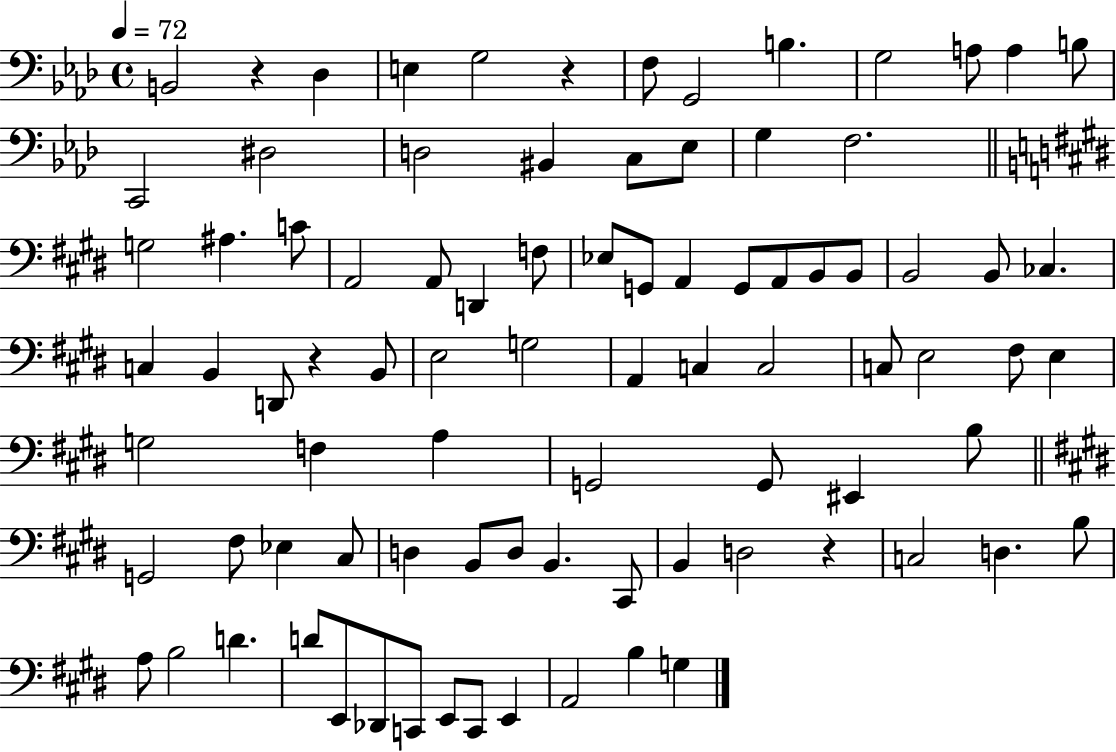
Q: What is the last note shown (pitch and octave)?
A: G3